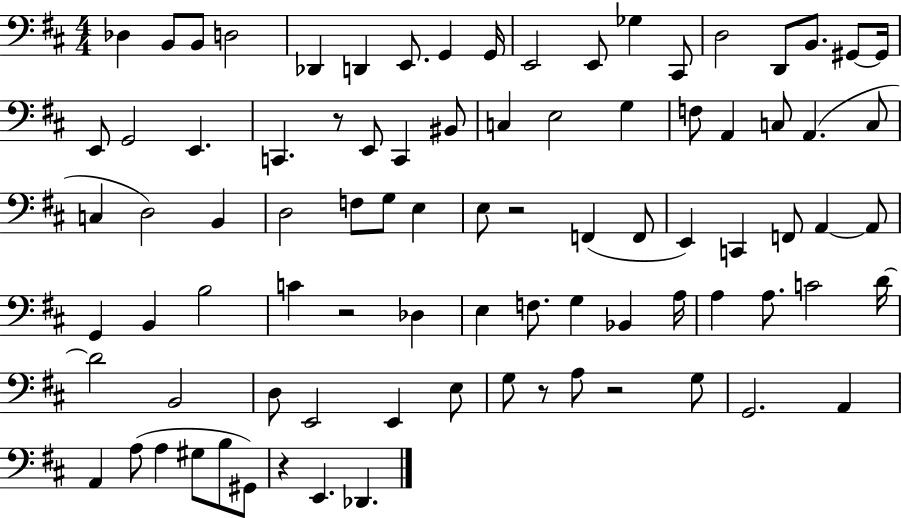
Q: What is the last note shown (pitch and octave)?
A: Db2